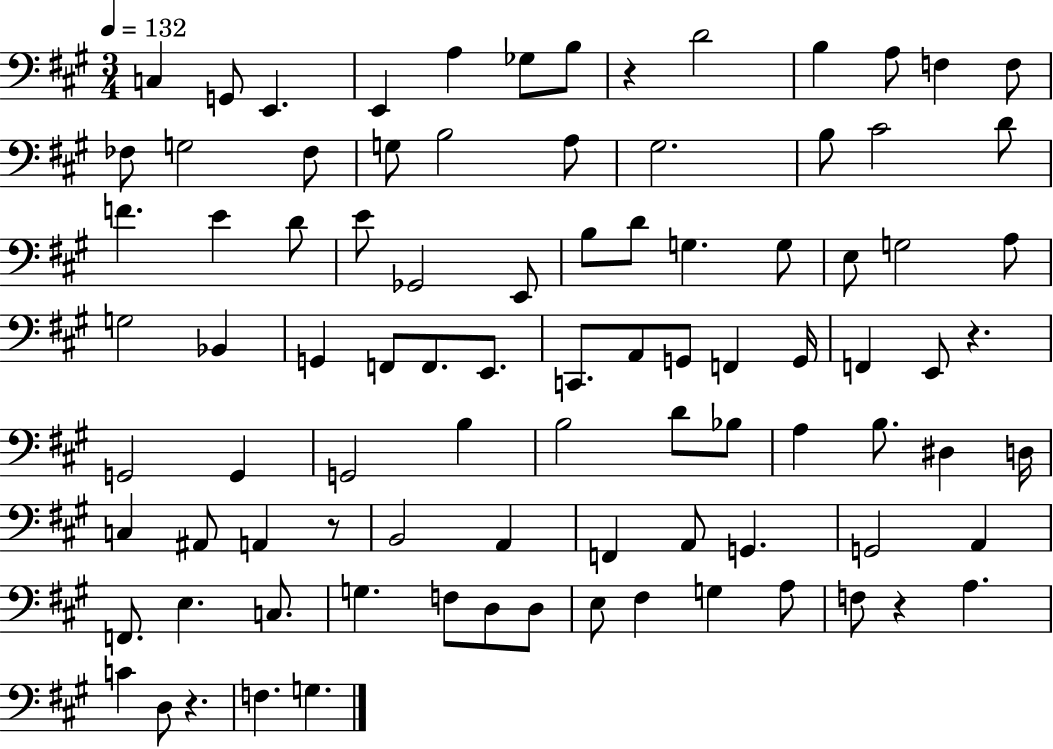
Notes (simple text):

C3/q G2/e E2/q. E2/q A3/q Gb3/e B3/e R/q D4/h B3/q A3/e F3/q F3/e Fb3/e G3/h Fb3/e G3/e B3/h A3/e G#3/h. B3/e C#4/h D4/e F4/q. E4/q D4/e E4/e Gb2/h E2/e B3/e D4/e G3/q. G3/e E3/e G3/h A3/e G3/h Bb2/q G2/q F2/e F2/e. E2/e. C2/e. A2/e G2/e F2/q G2/s F2/q E2/e R/q. G2/h G2/q G2/h B3/q B3/h D4/e Bb3/e A3/q B3/e. D#3/q D3/s C3/q A#2/e A2/q R/e B2/h A2/q F2/q A2/e G2/q. G2/h A2/q F2/e. E3/q. C3/e. G3/q. F3/e D3/e D3/e E3/e F#3/q G3/q A3/e F3/e R/q A3/q. C4/q D3/e R/q. F3/q. G3/q.